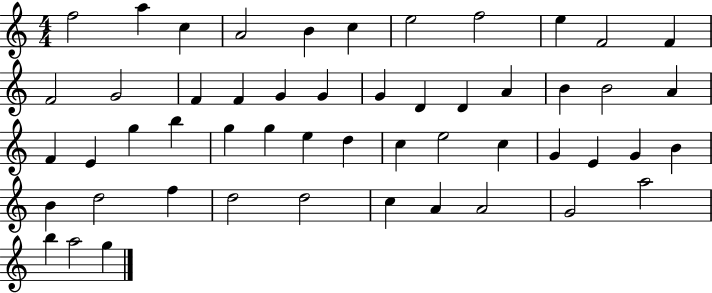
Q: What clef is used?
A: treble